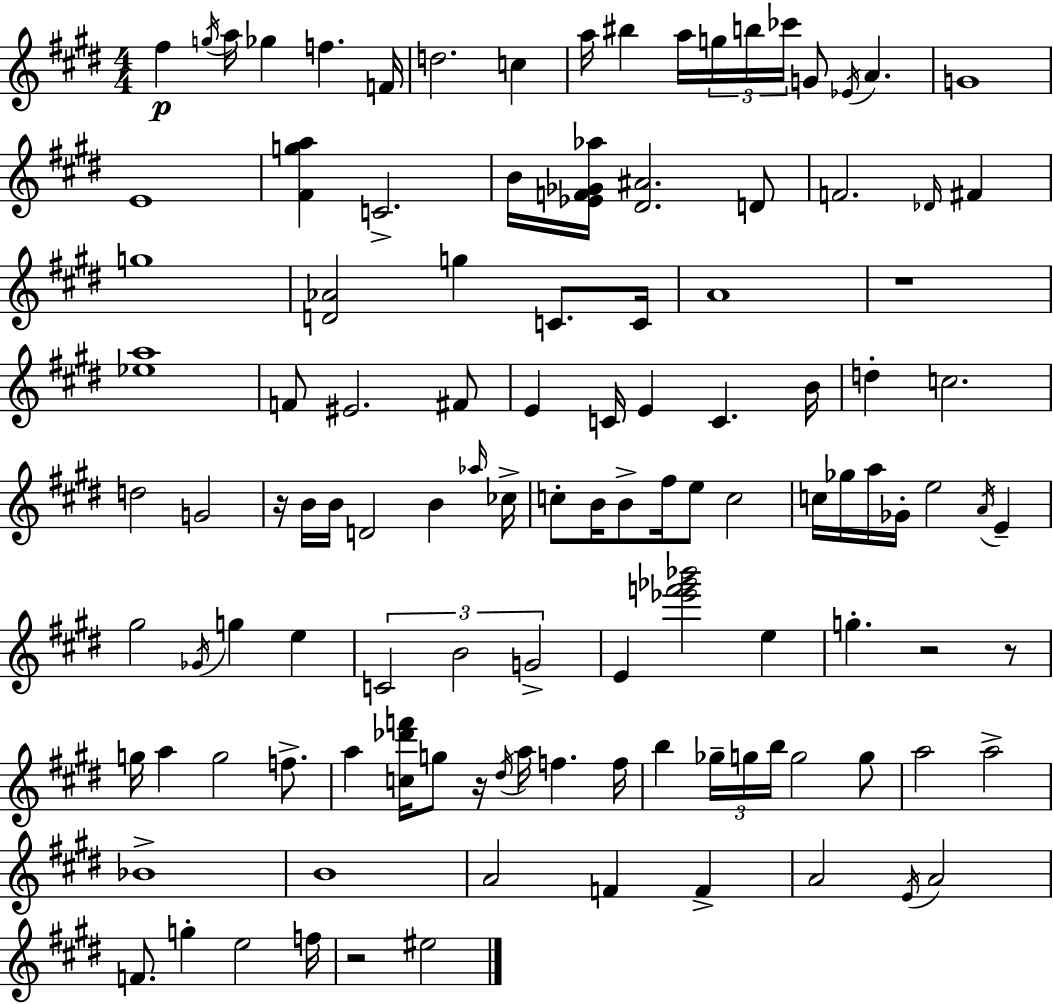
{
  \clef treble
  \numericTimeSignature
  \time 4/4
  \key e \major
  fis''4\p \acciaccatura { g''16 } a''16 ges''4 f''4. f'16 | d''2. c''4 | a''16 bis''4 a''16 \tuplet 3/2 { g''16 b''16 ces'''16 } g'8 \acciaccatura { ees'16 } a'4. | g'1 | \break e'1 | <fis' g'' a''>4 c'2.-> | b'16 <ees' f' ges' aes''>16 <dis' ais'>2. d'8 | f'2. \grace { des'16 } fis'4 | \break g''1 | <d' aes'>2 g''4 c'8. c'16 | a'1 | r1 | \break <ees'' a''>1 | f'8 eis'2. fis'8 | e'4 c'16 e'4 c'4. b'16 | d''4-. c''2. | \break d''2 g'2 | r16 b'16 b'16 d'2 b'4 \grace { aes''16 } ces''16-> | c''8-. b'16 b'8-> fis''16 e''8 c''2 | c''16 ges''16 a''16 ges'16-. e''2 \acciaccatura { a'16 } e'4-- | \break gis''2 \acciaccatura { ges'16 } g''4 e''4 | \tuplet 3/2 { c'2 b'2 g'2-> } | e'4 <ees''' f''' ges''' bes'''>2 e''4 | g''4.-. r2 r8 | \break g''16 a''4 g''2 f''8.-> | a''4 <c'' des''' f'''>16 g''8 r16 \acciaccatura { dis''16 } a''16 f''4. f''16 | b''4 \tuplet 3/2 { ges''16-- g''16 b''16 } g''2 g''8 | a''2 a''2-> | \break bes'1-> | b'1 | a'2 f'4 f'4-> | a'2 \acciaccatura { e'16 } a'2 | \break f'8. g''4-. e''2 f''16 | r2 eis''2 | \bar "|."
}